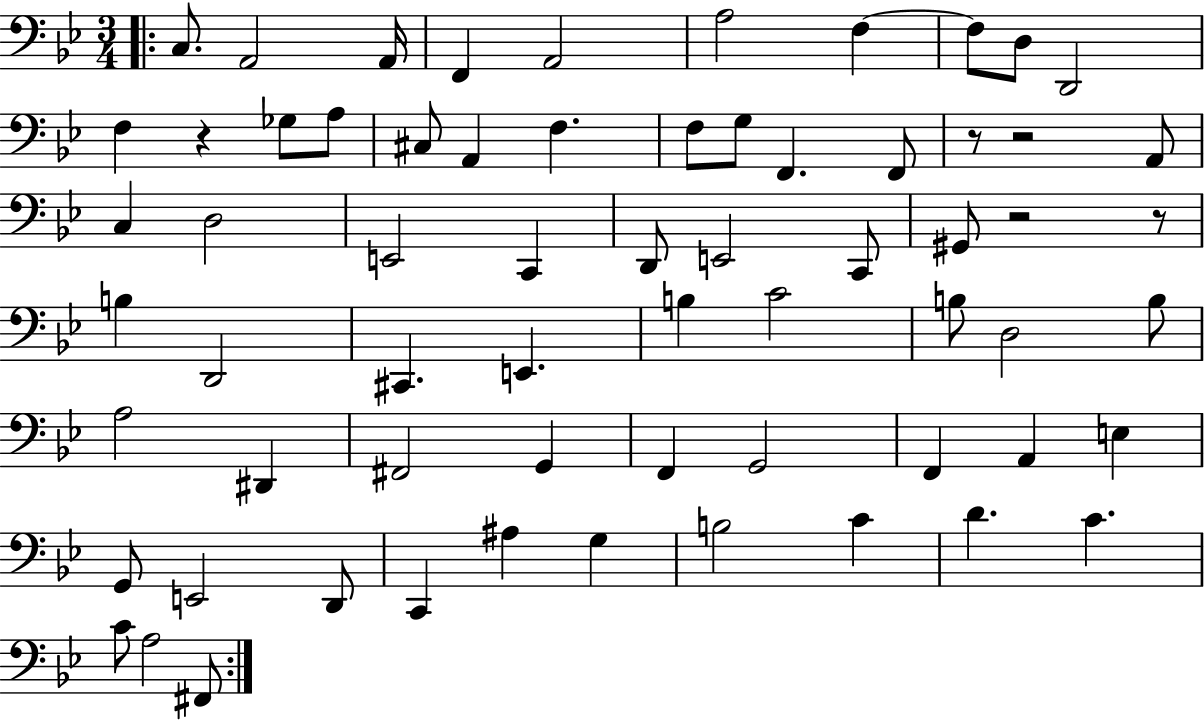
C3/e. A2/h A2/s F2/q A2/h A3/h F3/q F3/e D3/e D2/h F3/q R/q Gb3/e A3/e C#3/e A2/q F3/q. F3/e G3/e F2/q. F2/e R/e R/h A2/e C3/q D3/h E2/h C2/q D2/e E2/h C2/e G#2/e R/h R/e B3/q D2/h C#2/q. E2/q. B3/q C4/h B3/e D3/h B3/e A3/h D#2/q F#2/h G2/q F2/q G2/h F2/q A2/q E3/q G2/e E2/h D2/e C2/q A#3/q G3/q B3/h C4/q D4/q. C4/q. C4/e A3/h F#2/e